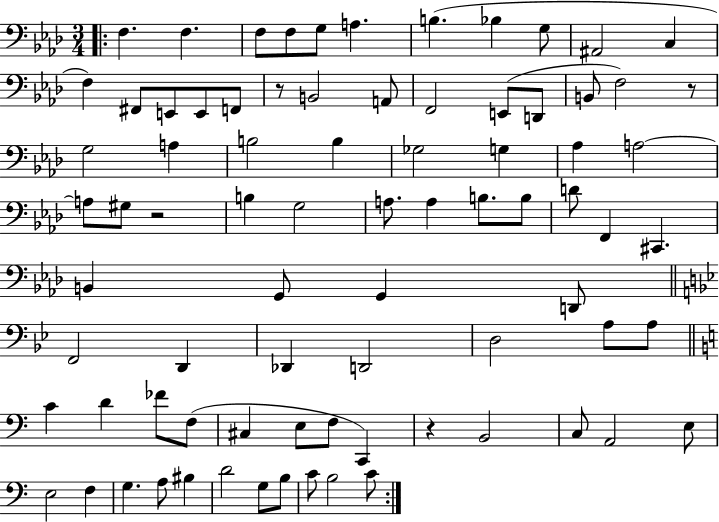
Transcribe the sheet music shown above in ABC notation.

X:1
T:
M:3/4
L:1/8
K:Ab clef=bass
|: F,3 F,3 | F, F, G, =A,3 | (=B,3 _B,2 G, | ^A,,4 C,2 |
F,2) ^F,, =E,, =E,, =F,, | z =B,,4 =A,, | F,,4 (=E,, =D,, | =B,, F,4) z |
G,4 =A,2 | =B,4 =B,2 | _G,4 =G,2 | A,2 =A,4- |
=A, ^G, z4 | =B,2 G,4 | =A,3/2 =A,2 =B,3/2 =B, | =D F,,2 ^C,,3 |
=B,,2 G,, G,,2 =D,, ||
K:Bb clef=bass
F,,4 D,,2 | _D,,2 =D,,4 | D,4 A, A, ||
K:Am clef=bass
C2 D2 _F (=F, | ^C,2 E, F, =C,,2) | z2 B,,4 | C, A,,4 E, |
E,4 F,2 | G,3 A, ^B,2 | D4 G, B, | C B,4 C :|